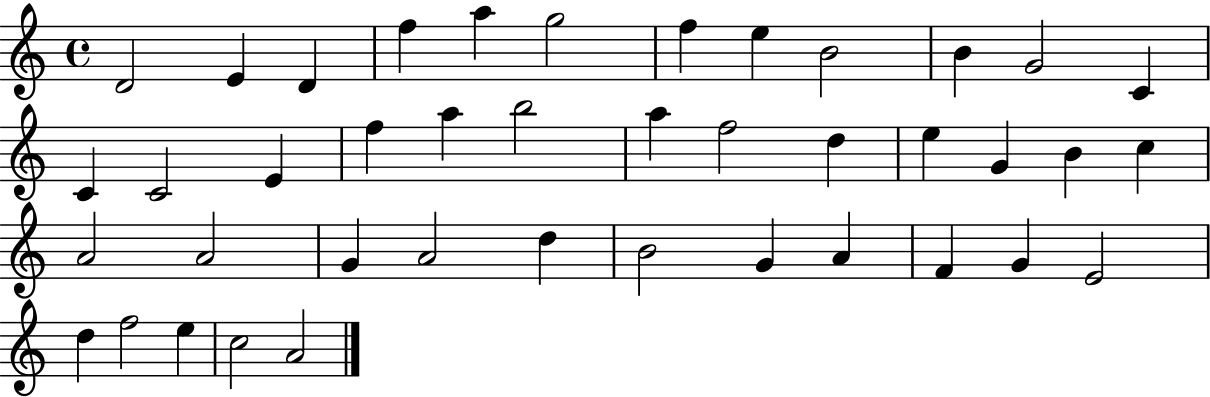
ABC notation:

X:1
T:
M:C
L:1/8
K:C
D4 E2 D2 | f2 a2 g4 | f2 e2 B4 | B2 G4 C2 |
C2 C4 E2 | f2 a2 b4 | a2 f4 d2 | e2 G2 B2 c2 |
A4 A4 | G2 A4 d2 | B4 G2 A2 | F2 G2 E4 |
d2 f4 e2 | c4 A4 |]